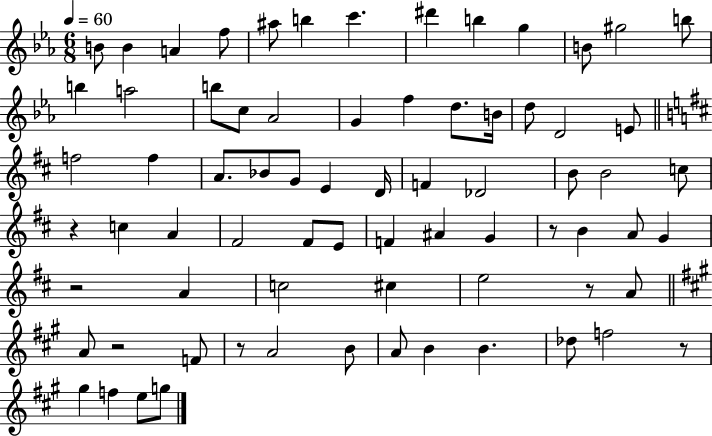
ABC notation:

X:1
T:
M:6/8
L:1/8
Q:1/4=60
K:Eb
=B =B2 =A2 f | ^a =b2 c'3 | ^d'2 =b2 g2 | =B ^g4 =b |
=b2 =a4 | =b c A4 | G2 f2 d3/2 =B/2 | d D4 =E ||
K:D
=f4 =f2 | A3/2 _B G E2 D/2 | =F2 _D4 | B B4 =c |
z2 =c2 A2 | F4 F E | =F2 ^A2 G2 | z B2 A G2 |
z4 A2 | =c4 ^c2 | e4 z A ||
K:A
A z4 =F | z A4 B | A B2 B3 | _d =f4 z |
g2 =f2 e =g |]